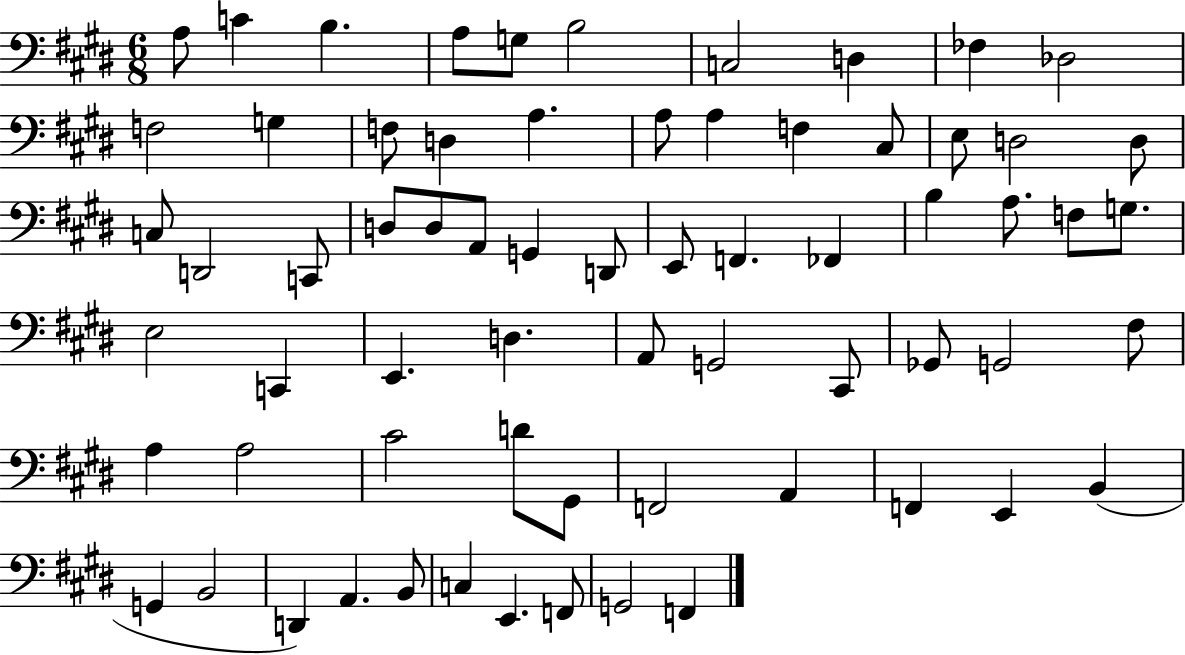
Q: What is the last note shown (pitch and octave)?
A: F2